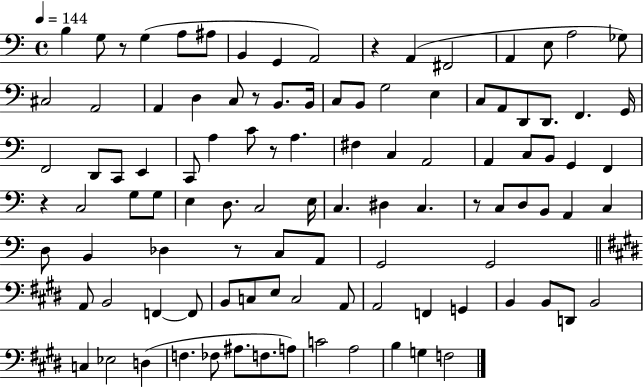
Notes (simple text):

B3/q G3/e R/e G3/q A3/e A#3/e B2/q G2/q A2/h R/q A2/q F#2/h A2/q E3/e A3/h Gb3/e C#3/h A2/h A2/q D3/q C3/e R/e B2/e. B2/s C3/e B2/e G3/h E3/q C3/e A2/e D2/e D2/e. F2/q. G2/s F2/h D2/e C2/e E2/q C2/e A3/q C4/e R/e A3/q. F#3/q C3/q A2/h A2/q C3/e B2/e G2/q F2/q R/q C3/h G3/e G3/e E3/q D3/e. C3/h E3/s C3/q. D#3/q C3/q. R/e C3/e D3/e B2/e A2/q C3/q D3/e B2/q Db3/q R/e C3/e A2/e G2/h G2/h A2/e B2/h F2/q F2/e B2/e C3/e E3/e C3/h A2/e A2/h F2/q G2/q B2/q B2/e D2/e B2/h C3/q Eb3/h D3/q F3/q. Fb3/e A#3/e. F3/e. A3/e C4/h A3/h B3/q G3/q F3/h